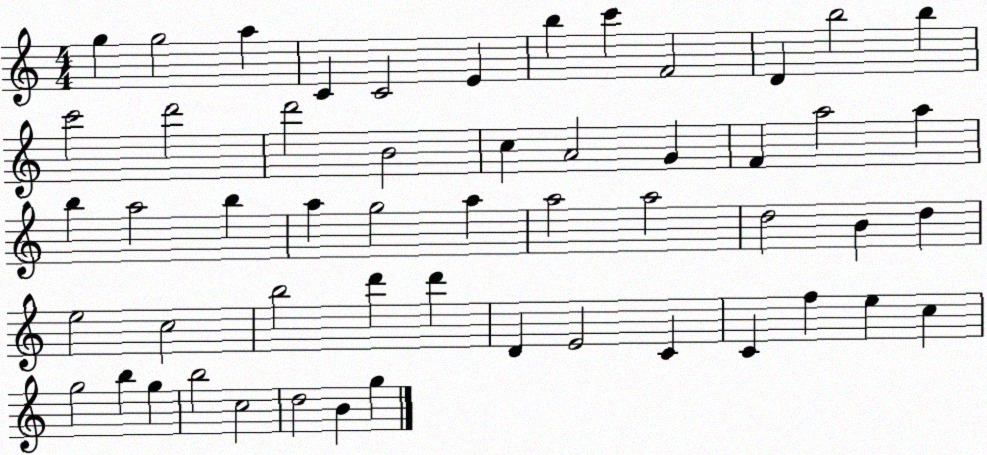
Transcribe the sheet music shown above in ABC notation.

X:1
T:
M:4/4
L:1/8
K:C
g2 g4 a2 | C2 C4 E2 | b2 c'2 F4 | D2 b4 b2 |
c'4 d'4 | d'4 B4 | c2 A4 G2 | F2 a4 a2 |
b2 a4 b2 | a2 g4 a2 | a4 a4 | d4 B2 d2 |
e4 c4 | b4 d'2 d'2 | D2 E4 C2 | C2 f2 e2 c2 |
g4 b2 g2 | b4 c4 | d4 B2 g2 |]